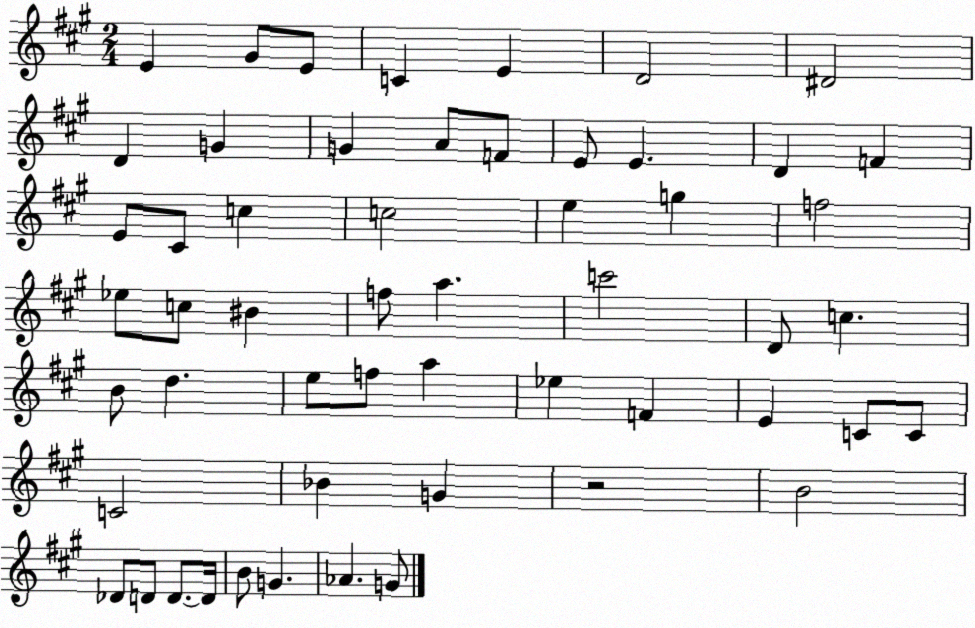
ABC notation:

X:1
T:
M:2/4
L:1/8
K:A
E2 G E | =C2 E2 | D4 | ^D4 |
D2 =G2 | =G2 A =F | E E3 | D2 =F2 |
E C =c2 | =c4 | e2 =g2 | =f4 |
_e =c ^B2 | =f a3 | =c'4 | D =c3 |
B d3 | e =f a2 | _e2 =F2 | E2 =C =C |
=C4 | _B2 =G2 | z4 | B4 |
_D =D =D3/2- =D/2 | B =G3 | _A3 =G |]